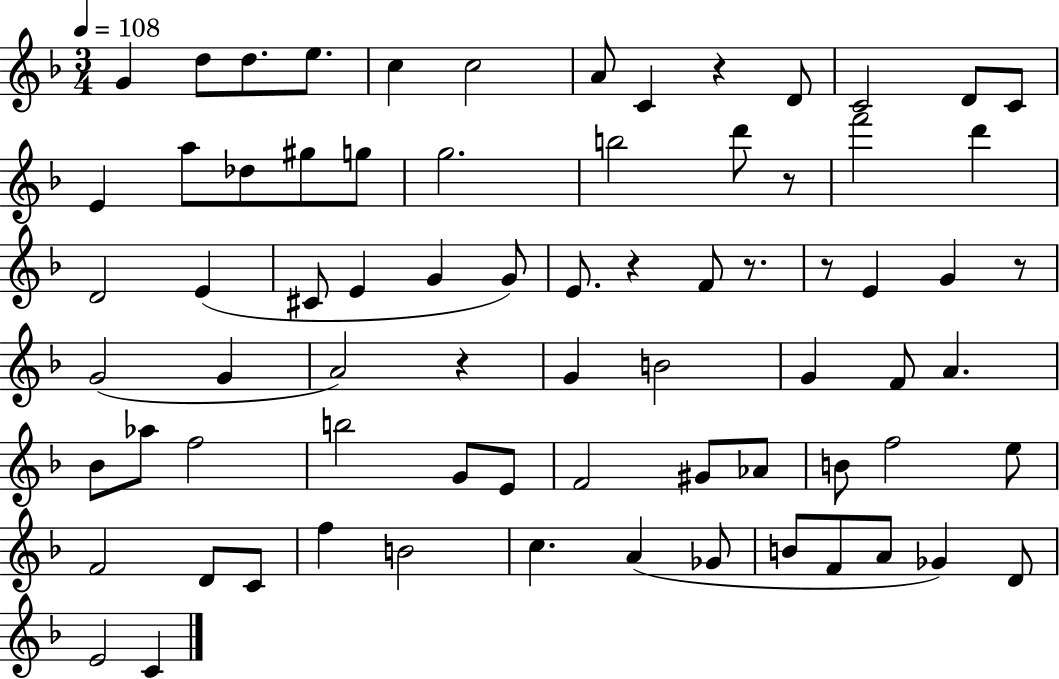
G4/q D5/e D5/e. E5/e. C5/q C5/h A4/e C4/q R/q D4/e C4/h D4/e C4/e E4/q A5/e Db5/e G#5/e G5/e G5/h. B5/h D6/e R/e F6/h D6/q D4/h E4/q C#4/e E4/q G4/q G4/e E4/e. R/q F4/e R/e. R/e E4/q G4/q R/e G4/h G4/q A4/h R/q G4/q B4/h G4/q F4/e A4/q. Bb4/e Ab5/e F5/h B5/h G4/e E4/e F4/h G#4/e Ab4/e B4/e F5/h E5/e F4/h D4/e C4/e F5/q B4/h C5/q. A4/q Gb4/e B4/e F4/e A4/e Gb4/q D4/e E4/h C4/q